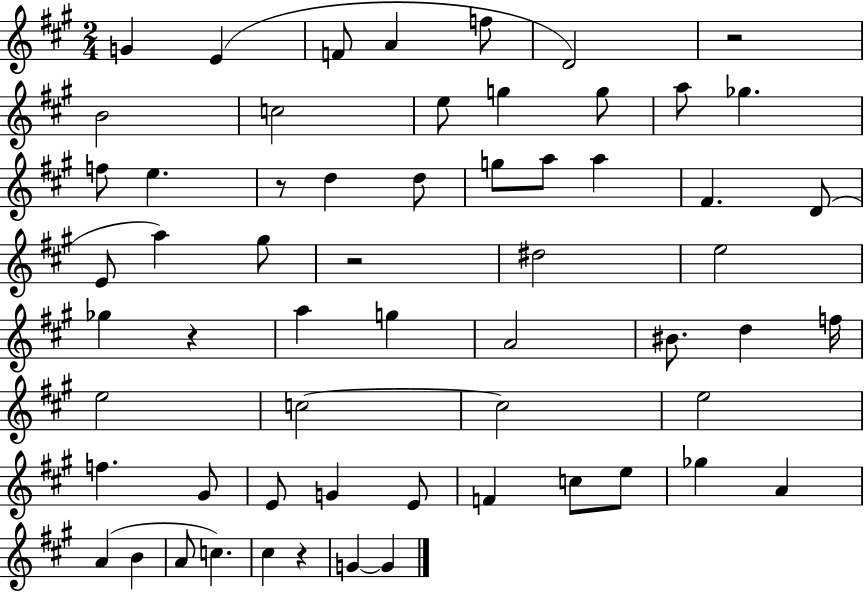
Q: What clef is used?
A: treble